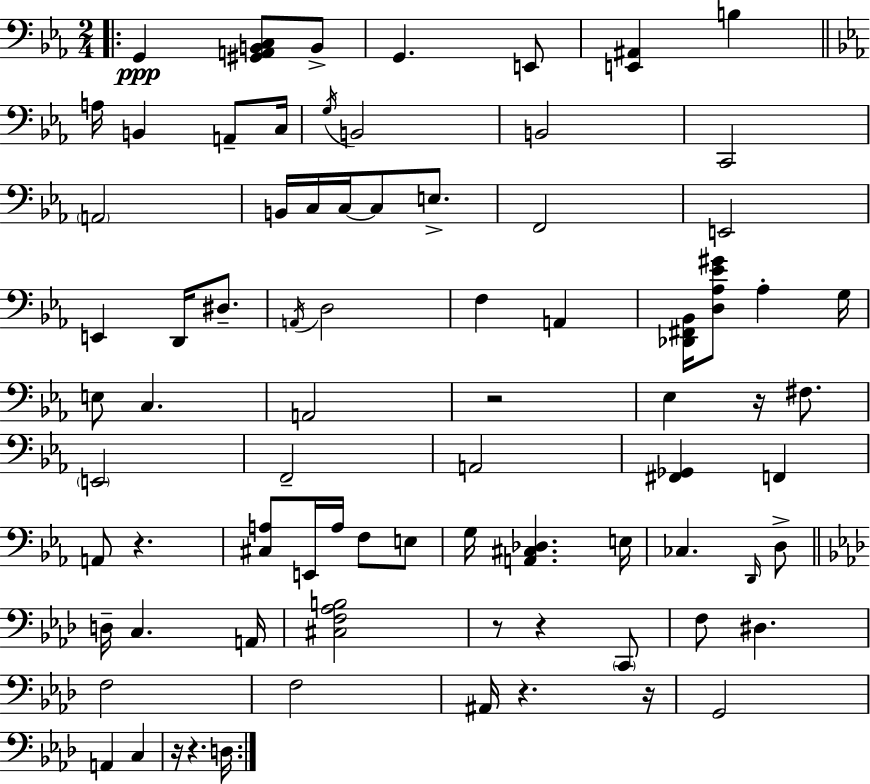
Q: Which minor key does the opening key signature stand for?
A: C minor